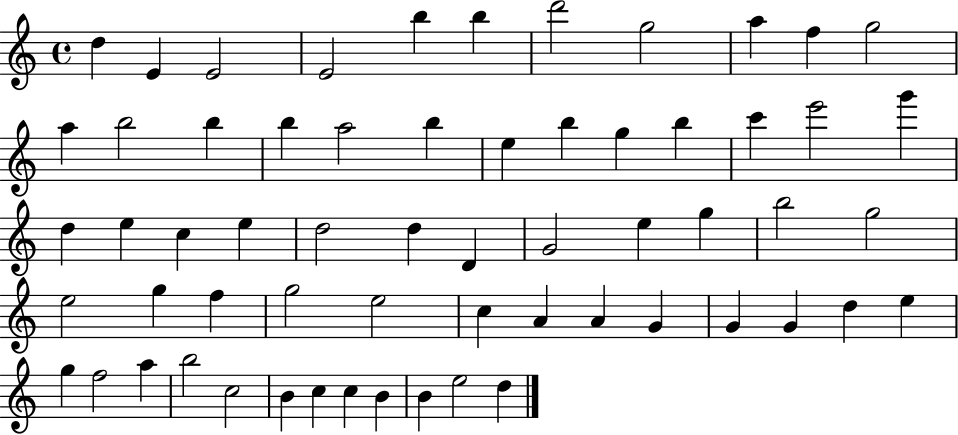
D5/q E4/q E4/h E4/h B5/q B5/q D6/h G5/h A5/q F5/q G5/h A5/q B5/h B5/q B5/q A5/h B5/q E5/q B5/q G5/q B5/q C6/q E6/h G6/q D5/q E5/q C5/q E5/q D5/h D5/q D4/q G4/h E5/q G5/q B5/h G5/h E5/h G5/q F5/q G5/h E5/h C5/q A4/q A4/q G4/q G4/q G4/q D5/q E5/q G5/q F5/h A5/q B5/h C5/h B4/q C5/q C5/q B4/q B4/q E5/h D5/q